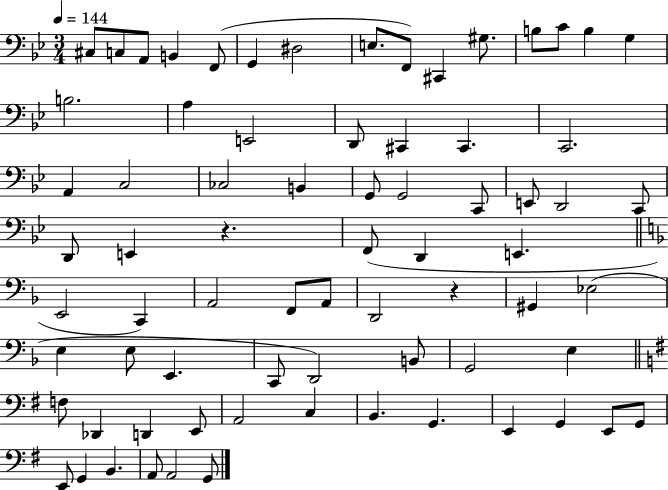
C#3/e C3/e A2/e B2/q F2/e G2/q D#3/h E3/e. F2/e C#2/q G#3/e. B3/e C4/e B3/q G3/q B3/h. A3/q E2/h D2/e C#2/q C#2/q. C2/h. A2/q C3/h Cb3/h B2/q G2/e G2/h C2/e E2/e D2/h C2/e D2/e E2/q R/q. F2/e D2/q E2/q. E2/h C2/q A2/h F2/e A2/e D2/h R/q G#2/q Eb3/h E3/q E3/e E2/q. C2/e D2/h B2/e G2/h E3/q F3/e Db2/q D2/q E2/e A2/h C3/q B2/q. G2/q. E2/q G2/q E2/e G2/e E2/e G2/q B2/q. A2/e A2/h G2/e